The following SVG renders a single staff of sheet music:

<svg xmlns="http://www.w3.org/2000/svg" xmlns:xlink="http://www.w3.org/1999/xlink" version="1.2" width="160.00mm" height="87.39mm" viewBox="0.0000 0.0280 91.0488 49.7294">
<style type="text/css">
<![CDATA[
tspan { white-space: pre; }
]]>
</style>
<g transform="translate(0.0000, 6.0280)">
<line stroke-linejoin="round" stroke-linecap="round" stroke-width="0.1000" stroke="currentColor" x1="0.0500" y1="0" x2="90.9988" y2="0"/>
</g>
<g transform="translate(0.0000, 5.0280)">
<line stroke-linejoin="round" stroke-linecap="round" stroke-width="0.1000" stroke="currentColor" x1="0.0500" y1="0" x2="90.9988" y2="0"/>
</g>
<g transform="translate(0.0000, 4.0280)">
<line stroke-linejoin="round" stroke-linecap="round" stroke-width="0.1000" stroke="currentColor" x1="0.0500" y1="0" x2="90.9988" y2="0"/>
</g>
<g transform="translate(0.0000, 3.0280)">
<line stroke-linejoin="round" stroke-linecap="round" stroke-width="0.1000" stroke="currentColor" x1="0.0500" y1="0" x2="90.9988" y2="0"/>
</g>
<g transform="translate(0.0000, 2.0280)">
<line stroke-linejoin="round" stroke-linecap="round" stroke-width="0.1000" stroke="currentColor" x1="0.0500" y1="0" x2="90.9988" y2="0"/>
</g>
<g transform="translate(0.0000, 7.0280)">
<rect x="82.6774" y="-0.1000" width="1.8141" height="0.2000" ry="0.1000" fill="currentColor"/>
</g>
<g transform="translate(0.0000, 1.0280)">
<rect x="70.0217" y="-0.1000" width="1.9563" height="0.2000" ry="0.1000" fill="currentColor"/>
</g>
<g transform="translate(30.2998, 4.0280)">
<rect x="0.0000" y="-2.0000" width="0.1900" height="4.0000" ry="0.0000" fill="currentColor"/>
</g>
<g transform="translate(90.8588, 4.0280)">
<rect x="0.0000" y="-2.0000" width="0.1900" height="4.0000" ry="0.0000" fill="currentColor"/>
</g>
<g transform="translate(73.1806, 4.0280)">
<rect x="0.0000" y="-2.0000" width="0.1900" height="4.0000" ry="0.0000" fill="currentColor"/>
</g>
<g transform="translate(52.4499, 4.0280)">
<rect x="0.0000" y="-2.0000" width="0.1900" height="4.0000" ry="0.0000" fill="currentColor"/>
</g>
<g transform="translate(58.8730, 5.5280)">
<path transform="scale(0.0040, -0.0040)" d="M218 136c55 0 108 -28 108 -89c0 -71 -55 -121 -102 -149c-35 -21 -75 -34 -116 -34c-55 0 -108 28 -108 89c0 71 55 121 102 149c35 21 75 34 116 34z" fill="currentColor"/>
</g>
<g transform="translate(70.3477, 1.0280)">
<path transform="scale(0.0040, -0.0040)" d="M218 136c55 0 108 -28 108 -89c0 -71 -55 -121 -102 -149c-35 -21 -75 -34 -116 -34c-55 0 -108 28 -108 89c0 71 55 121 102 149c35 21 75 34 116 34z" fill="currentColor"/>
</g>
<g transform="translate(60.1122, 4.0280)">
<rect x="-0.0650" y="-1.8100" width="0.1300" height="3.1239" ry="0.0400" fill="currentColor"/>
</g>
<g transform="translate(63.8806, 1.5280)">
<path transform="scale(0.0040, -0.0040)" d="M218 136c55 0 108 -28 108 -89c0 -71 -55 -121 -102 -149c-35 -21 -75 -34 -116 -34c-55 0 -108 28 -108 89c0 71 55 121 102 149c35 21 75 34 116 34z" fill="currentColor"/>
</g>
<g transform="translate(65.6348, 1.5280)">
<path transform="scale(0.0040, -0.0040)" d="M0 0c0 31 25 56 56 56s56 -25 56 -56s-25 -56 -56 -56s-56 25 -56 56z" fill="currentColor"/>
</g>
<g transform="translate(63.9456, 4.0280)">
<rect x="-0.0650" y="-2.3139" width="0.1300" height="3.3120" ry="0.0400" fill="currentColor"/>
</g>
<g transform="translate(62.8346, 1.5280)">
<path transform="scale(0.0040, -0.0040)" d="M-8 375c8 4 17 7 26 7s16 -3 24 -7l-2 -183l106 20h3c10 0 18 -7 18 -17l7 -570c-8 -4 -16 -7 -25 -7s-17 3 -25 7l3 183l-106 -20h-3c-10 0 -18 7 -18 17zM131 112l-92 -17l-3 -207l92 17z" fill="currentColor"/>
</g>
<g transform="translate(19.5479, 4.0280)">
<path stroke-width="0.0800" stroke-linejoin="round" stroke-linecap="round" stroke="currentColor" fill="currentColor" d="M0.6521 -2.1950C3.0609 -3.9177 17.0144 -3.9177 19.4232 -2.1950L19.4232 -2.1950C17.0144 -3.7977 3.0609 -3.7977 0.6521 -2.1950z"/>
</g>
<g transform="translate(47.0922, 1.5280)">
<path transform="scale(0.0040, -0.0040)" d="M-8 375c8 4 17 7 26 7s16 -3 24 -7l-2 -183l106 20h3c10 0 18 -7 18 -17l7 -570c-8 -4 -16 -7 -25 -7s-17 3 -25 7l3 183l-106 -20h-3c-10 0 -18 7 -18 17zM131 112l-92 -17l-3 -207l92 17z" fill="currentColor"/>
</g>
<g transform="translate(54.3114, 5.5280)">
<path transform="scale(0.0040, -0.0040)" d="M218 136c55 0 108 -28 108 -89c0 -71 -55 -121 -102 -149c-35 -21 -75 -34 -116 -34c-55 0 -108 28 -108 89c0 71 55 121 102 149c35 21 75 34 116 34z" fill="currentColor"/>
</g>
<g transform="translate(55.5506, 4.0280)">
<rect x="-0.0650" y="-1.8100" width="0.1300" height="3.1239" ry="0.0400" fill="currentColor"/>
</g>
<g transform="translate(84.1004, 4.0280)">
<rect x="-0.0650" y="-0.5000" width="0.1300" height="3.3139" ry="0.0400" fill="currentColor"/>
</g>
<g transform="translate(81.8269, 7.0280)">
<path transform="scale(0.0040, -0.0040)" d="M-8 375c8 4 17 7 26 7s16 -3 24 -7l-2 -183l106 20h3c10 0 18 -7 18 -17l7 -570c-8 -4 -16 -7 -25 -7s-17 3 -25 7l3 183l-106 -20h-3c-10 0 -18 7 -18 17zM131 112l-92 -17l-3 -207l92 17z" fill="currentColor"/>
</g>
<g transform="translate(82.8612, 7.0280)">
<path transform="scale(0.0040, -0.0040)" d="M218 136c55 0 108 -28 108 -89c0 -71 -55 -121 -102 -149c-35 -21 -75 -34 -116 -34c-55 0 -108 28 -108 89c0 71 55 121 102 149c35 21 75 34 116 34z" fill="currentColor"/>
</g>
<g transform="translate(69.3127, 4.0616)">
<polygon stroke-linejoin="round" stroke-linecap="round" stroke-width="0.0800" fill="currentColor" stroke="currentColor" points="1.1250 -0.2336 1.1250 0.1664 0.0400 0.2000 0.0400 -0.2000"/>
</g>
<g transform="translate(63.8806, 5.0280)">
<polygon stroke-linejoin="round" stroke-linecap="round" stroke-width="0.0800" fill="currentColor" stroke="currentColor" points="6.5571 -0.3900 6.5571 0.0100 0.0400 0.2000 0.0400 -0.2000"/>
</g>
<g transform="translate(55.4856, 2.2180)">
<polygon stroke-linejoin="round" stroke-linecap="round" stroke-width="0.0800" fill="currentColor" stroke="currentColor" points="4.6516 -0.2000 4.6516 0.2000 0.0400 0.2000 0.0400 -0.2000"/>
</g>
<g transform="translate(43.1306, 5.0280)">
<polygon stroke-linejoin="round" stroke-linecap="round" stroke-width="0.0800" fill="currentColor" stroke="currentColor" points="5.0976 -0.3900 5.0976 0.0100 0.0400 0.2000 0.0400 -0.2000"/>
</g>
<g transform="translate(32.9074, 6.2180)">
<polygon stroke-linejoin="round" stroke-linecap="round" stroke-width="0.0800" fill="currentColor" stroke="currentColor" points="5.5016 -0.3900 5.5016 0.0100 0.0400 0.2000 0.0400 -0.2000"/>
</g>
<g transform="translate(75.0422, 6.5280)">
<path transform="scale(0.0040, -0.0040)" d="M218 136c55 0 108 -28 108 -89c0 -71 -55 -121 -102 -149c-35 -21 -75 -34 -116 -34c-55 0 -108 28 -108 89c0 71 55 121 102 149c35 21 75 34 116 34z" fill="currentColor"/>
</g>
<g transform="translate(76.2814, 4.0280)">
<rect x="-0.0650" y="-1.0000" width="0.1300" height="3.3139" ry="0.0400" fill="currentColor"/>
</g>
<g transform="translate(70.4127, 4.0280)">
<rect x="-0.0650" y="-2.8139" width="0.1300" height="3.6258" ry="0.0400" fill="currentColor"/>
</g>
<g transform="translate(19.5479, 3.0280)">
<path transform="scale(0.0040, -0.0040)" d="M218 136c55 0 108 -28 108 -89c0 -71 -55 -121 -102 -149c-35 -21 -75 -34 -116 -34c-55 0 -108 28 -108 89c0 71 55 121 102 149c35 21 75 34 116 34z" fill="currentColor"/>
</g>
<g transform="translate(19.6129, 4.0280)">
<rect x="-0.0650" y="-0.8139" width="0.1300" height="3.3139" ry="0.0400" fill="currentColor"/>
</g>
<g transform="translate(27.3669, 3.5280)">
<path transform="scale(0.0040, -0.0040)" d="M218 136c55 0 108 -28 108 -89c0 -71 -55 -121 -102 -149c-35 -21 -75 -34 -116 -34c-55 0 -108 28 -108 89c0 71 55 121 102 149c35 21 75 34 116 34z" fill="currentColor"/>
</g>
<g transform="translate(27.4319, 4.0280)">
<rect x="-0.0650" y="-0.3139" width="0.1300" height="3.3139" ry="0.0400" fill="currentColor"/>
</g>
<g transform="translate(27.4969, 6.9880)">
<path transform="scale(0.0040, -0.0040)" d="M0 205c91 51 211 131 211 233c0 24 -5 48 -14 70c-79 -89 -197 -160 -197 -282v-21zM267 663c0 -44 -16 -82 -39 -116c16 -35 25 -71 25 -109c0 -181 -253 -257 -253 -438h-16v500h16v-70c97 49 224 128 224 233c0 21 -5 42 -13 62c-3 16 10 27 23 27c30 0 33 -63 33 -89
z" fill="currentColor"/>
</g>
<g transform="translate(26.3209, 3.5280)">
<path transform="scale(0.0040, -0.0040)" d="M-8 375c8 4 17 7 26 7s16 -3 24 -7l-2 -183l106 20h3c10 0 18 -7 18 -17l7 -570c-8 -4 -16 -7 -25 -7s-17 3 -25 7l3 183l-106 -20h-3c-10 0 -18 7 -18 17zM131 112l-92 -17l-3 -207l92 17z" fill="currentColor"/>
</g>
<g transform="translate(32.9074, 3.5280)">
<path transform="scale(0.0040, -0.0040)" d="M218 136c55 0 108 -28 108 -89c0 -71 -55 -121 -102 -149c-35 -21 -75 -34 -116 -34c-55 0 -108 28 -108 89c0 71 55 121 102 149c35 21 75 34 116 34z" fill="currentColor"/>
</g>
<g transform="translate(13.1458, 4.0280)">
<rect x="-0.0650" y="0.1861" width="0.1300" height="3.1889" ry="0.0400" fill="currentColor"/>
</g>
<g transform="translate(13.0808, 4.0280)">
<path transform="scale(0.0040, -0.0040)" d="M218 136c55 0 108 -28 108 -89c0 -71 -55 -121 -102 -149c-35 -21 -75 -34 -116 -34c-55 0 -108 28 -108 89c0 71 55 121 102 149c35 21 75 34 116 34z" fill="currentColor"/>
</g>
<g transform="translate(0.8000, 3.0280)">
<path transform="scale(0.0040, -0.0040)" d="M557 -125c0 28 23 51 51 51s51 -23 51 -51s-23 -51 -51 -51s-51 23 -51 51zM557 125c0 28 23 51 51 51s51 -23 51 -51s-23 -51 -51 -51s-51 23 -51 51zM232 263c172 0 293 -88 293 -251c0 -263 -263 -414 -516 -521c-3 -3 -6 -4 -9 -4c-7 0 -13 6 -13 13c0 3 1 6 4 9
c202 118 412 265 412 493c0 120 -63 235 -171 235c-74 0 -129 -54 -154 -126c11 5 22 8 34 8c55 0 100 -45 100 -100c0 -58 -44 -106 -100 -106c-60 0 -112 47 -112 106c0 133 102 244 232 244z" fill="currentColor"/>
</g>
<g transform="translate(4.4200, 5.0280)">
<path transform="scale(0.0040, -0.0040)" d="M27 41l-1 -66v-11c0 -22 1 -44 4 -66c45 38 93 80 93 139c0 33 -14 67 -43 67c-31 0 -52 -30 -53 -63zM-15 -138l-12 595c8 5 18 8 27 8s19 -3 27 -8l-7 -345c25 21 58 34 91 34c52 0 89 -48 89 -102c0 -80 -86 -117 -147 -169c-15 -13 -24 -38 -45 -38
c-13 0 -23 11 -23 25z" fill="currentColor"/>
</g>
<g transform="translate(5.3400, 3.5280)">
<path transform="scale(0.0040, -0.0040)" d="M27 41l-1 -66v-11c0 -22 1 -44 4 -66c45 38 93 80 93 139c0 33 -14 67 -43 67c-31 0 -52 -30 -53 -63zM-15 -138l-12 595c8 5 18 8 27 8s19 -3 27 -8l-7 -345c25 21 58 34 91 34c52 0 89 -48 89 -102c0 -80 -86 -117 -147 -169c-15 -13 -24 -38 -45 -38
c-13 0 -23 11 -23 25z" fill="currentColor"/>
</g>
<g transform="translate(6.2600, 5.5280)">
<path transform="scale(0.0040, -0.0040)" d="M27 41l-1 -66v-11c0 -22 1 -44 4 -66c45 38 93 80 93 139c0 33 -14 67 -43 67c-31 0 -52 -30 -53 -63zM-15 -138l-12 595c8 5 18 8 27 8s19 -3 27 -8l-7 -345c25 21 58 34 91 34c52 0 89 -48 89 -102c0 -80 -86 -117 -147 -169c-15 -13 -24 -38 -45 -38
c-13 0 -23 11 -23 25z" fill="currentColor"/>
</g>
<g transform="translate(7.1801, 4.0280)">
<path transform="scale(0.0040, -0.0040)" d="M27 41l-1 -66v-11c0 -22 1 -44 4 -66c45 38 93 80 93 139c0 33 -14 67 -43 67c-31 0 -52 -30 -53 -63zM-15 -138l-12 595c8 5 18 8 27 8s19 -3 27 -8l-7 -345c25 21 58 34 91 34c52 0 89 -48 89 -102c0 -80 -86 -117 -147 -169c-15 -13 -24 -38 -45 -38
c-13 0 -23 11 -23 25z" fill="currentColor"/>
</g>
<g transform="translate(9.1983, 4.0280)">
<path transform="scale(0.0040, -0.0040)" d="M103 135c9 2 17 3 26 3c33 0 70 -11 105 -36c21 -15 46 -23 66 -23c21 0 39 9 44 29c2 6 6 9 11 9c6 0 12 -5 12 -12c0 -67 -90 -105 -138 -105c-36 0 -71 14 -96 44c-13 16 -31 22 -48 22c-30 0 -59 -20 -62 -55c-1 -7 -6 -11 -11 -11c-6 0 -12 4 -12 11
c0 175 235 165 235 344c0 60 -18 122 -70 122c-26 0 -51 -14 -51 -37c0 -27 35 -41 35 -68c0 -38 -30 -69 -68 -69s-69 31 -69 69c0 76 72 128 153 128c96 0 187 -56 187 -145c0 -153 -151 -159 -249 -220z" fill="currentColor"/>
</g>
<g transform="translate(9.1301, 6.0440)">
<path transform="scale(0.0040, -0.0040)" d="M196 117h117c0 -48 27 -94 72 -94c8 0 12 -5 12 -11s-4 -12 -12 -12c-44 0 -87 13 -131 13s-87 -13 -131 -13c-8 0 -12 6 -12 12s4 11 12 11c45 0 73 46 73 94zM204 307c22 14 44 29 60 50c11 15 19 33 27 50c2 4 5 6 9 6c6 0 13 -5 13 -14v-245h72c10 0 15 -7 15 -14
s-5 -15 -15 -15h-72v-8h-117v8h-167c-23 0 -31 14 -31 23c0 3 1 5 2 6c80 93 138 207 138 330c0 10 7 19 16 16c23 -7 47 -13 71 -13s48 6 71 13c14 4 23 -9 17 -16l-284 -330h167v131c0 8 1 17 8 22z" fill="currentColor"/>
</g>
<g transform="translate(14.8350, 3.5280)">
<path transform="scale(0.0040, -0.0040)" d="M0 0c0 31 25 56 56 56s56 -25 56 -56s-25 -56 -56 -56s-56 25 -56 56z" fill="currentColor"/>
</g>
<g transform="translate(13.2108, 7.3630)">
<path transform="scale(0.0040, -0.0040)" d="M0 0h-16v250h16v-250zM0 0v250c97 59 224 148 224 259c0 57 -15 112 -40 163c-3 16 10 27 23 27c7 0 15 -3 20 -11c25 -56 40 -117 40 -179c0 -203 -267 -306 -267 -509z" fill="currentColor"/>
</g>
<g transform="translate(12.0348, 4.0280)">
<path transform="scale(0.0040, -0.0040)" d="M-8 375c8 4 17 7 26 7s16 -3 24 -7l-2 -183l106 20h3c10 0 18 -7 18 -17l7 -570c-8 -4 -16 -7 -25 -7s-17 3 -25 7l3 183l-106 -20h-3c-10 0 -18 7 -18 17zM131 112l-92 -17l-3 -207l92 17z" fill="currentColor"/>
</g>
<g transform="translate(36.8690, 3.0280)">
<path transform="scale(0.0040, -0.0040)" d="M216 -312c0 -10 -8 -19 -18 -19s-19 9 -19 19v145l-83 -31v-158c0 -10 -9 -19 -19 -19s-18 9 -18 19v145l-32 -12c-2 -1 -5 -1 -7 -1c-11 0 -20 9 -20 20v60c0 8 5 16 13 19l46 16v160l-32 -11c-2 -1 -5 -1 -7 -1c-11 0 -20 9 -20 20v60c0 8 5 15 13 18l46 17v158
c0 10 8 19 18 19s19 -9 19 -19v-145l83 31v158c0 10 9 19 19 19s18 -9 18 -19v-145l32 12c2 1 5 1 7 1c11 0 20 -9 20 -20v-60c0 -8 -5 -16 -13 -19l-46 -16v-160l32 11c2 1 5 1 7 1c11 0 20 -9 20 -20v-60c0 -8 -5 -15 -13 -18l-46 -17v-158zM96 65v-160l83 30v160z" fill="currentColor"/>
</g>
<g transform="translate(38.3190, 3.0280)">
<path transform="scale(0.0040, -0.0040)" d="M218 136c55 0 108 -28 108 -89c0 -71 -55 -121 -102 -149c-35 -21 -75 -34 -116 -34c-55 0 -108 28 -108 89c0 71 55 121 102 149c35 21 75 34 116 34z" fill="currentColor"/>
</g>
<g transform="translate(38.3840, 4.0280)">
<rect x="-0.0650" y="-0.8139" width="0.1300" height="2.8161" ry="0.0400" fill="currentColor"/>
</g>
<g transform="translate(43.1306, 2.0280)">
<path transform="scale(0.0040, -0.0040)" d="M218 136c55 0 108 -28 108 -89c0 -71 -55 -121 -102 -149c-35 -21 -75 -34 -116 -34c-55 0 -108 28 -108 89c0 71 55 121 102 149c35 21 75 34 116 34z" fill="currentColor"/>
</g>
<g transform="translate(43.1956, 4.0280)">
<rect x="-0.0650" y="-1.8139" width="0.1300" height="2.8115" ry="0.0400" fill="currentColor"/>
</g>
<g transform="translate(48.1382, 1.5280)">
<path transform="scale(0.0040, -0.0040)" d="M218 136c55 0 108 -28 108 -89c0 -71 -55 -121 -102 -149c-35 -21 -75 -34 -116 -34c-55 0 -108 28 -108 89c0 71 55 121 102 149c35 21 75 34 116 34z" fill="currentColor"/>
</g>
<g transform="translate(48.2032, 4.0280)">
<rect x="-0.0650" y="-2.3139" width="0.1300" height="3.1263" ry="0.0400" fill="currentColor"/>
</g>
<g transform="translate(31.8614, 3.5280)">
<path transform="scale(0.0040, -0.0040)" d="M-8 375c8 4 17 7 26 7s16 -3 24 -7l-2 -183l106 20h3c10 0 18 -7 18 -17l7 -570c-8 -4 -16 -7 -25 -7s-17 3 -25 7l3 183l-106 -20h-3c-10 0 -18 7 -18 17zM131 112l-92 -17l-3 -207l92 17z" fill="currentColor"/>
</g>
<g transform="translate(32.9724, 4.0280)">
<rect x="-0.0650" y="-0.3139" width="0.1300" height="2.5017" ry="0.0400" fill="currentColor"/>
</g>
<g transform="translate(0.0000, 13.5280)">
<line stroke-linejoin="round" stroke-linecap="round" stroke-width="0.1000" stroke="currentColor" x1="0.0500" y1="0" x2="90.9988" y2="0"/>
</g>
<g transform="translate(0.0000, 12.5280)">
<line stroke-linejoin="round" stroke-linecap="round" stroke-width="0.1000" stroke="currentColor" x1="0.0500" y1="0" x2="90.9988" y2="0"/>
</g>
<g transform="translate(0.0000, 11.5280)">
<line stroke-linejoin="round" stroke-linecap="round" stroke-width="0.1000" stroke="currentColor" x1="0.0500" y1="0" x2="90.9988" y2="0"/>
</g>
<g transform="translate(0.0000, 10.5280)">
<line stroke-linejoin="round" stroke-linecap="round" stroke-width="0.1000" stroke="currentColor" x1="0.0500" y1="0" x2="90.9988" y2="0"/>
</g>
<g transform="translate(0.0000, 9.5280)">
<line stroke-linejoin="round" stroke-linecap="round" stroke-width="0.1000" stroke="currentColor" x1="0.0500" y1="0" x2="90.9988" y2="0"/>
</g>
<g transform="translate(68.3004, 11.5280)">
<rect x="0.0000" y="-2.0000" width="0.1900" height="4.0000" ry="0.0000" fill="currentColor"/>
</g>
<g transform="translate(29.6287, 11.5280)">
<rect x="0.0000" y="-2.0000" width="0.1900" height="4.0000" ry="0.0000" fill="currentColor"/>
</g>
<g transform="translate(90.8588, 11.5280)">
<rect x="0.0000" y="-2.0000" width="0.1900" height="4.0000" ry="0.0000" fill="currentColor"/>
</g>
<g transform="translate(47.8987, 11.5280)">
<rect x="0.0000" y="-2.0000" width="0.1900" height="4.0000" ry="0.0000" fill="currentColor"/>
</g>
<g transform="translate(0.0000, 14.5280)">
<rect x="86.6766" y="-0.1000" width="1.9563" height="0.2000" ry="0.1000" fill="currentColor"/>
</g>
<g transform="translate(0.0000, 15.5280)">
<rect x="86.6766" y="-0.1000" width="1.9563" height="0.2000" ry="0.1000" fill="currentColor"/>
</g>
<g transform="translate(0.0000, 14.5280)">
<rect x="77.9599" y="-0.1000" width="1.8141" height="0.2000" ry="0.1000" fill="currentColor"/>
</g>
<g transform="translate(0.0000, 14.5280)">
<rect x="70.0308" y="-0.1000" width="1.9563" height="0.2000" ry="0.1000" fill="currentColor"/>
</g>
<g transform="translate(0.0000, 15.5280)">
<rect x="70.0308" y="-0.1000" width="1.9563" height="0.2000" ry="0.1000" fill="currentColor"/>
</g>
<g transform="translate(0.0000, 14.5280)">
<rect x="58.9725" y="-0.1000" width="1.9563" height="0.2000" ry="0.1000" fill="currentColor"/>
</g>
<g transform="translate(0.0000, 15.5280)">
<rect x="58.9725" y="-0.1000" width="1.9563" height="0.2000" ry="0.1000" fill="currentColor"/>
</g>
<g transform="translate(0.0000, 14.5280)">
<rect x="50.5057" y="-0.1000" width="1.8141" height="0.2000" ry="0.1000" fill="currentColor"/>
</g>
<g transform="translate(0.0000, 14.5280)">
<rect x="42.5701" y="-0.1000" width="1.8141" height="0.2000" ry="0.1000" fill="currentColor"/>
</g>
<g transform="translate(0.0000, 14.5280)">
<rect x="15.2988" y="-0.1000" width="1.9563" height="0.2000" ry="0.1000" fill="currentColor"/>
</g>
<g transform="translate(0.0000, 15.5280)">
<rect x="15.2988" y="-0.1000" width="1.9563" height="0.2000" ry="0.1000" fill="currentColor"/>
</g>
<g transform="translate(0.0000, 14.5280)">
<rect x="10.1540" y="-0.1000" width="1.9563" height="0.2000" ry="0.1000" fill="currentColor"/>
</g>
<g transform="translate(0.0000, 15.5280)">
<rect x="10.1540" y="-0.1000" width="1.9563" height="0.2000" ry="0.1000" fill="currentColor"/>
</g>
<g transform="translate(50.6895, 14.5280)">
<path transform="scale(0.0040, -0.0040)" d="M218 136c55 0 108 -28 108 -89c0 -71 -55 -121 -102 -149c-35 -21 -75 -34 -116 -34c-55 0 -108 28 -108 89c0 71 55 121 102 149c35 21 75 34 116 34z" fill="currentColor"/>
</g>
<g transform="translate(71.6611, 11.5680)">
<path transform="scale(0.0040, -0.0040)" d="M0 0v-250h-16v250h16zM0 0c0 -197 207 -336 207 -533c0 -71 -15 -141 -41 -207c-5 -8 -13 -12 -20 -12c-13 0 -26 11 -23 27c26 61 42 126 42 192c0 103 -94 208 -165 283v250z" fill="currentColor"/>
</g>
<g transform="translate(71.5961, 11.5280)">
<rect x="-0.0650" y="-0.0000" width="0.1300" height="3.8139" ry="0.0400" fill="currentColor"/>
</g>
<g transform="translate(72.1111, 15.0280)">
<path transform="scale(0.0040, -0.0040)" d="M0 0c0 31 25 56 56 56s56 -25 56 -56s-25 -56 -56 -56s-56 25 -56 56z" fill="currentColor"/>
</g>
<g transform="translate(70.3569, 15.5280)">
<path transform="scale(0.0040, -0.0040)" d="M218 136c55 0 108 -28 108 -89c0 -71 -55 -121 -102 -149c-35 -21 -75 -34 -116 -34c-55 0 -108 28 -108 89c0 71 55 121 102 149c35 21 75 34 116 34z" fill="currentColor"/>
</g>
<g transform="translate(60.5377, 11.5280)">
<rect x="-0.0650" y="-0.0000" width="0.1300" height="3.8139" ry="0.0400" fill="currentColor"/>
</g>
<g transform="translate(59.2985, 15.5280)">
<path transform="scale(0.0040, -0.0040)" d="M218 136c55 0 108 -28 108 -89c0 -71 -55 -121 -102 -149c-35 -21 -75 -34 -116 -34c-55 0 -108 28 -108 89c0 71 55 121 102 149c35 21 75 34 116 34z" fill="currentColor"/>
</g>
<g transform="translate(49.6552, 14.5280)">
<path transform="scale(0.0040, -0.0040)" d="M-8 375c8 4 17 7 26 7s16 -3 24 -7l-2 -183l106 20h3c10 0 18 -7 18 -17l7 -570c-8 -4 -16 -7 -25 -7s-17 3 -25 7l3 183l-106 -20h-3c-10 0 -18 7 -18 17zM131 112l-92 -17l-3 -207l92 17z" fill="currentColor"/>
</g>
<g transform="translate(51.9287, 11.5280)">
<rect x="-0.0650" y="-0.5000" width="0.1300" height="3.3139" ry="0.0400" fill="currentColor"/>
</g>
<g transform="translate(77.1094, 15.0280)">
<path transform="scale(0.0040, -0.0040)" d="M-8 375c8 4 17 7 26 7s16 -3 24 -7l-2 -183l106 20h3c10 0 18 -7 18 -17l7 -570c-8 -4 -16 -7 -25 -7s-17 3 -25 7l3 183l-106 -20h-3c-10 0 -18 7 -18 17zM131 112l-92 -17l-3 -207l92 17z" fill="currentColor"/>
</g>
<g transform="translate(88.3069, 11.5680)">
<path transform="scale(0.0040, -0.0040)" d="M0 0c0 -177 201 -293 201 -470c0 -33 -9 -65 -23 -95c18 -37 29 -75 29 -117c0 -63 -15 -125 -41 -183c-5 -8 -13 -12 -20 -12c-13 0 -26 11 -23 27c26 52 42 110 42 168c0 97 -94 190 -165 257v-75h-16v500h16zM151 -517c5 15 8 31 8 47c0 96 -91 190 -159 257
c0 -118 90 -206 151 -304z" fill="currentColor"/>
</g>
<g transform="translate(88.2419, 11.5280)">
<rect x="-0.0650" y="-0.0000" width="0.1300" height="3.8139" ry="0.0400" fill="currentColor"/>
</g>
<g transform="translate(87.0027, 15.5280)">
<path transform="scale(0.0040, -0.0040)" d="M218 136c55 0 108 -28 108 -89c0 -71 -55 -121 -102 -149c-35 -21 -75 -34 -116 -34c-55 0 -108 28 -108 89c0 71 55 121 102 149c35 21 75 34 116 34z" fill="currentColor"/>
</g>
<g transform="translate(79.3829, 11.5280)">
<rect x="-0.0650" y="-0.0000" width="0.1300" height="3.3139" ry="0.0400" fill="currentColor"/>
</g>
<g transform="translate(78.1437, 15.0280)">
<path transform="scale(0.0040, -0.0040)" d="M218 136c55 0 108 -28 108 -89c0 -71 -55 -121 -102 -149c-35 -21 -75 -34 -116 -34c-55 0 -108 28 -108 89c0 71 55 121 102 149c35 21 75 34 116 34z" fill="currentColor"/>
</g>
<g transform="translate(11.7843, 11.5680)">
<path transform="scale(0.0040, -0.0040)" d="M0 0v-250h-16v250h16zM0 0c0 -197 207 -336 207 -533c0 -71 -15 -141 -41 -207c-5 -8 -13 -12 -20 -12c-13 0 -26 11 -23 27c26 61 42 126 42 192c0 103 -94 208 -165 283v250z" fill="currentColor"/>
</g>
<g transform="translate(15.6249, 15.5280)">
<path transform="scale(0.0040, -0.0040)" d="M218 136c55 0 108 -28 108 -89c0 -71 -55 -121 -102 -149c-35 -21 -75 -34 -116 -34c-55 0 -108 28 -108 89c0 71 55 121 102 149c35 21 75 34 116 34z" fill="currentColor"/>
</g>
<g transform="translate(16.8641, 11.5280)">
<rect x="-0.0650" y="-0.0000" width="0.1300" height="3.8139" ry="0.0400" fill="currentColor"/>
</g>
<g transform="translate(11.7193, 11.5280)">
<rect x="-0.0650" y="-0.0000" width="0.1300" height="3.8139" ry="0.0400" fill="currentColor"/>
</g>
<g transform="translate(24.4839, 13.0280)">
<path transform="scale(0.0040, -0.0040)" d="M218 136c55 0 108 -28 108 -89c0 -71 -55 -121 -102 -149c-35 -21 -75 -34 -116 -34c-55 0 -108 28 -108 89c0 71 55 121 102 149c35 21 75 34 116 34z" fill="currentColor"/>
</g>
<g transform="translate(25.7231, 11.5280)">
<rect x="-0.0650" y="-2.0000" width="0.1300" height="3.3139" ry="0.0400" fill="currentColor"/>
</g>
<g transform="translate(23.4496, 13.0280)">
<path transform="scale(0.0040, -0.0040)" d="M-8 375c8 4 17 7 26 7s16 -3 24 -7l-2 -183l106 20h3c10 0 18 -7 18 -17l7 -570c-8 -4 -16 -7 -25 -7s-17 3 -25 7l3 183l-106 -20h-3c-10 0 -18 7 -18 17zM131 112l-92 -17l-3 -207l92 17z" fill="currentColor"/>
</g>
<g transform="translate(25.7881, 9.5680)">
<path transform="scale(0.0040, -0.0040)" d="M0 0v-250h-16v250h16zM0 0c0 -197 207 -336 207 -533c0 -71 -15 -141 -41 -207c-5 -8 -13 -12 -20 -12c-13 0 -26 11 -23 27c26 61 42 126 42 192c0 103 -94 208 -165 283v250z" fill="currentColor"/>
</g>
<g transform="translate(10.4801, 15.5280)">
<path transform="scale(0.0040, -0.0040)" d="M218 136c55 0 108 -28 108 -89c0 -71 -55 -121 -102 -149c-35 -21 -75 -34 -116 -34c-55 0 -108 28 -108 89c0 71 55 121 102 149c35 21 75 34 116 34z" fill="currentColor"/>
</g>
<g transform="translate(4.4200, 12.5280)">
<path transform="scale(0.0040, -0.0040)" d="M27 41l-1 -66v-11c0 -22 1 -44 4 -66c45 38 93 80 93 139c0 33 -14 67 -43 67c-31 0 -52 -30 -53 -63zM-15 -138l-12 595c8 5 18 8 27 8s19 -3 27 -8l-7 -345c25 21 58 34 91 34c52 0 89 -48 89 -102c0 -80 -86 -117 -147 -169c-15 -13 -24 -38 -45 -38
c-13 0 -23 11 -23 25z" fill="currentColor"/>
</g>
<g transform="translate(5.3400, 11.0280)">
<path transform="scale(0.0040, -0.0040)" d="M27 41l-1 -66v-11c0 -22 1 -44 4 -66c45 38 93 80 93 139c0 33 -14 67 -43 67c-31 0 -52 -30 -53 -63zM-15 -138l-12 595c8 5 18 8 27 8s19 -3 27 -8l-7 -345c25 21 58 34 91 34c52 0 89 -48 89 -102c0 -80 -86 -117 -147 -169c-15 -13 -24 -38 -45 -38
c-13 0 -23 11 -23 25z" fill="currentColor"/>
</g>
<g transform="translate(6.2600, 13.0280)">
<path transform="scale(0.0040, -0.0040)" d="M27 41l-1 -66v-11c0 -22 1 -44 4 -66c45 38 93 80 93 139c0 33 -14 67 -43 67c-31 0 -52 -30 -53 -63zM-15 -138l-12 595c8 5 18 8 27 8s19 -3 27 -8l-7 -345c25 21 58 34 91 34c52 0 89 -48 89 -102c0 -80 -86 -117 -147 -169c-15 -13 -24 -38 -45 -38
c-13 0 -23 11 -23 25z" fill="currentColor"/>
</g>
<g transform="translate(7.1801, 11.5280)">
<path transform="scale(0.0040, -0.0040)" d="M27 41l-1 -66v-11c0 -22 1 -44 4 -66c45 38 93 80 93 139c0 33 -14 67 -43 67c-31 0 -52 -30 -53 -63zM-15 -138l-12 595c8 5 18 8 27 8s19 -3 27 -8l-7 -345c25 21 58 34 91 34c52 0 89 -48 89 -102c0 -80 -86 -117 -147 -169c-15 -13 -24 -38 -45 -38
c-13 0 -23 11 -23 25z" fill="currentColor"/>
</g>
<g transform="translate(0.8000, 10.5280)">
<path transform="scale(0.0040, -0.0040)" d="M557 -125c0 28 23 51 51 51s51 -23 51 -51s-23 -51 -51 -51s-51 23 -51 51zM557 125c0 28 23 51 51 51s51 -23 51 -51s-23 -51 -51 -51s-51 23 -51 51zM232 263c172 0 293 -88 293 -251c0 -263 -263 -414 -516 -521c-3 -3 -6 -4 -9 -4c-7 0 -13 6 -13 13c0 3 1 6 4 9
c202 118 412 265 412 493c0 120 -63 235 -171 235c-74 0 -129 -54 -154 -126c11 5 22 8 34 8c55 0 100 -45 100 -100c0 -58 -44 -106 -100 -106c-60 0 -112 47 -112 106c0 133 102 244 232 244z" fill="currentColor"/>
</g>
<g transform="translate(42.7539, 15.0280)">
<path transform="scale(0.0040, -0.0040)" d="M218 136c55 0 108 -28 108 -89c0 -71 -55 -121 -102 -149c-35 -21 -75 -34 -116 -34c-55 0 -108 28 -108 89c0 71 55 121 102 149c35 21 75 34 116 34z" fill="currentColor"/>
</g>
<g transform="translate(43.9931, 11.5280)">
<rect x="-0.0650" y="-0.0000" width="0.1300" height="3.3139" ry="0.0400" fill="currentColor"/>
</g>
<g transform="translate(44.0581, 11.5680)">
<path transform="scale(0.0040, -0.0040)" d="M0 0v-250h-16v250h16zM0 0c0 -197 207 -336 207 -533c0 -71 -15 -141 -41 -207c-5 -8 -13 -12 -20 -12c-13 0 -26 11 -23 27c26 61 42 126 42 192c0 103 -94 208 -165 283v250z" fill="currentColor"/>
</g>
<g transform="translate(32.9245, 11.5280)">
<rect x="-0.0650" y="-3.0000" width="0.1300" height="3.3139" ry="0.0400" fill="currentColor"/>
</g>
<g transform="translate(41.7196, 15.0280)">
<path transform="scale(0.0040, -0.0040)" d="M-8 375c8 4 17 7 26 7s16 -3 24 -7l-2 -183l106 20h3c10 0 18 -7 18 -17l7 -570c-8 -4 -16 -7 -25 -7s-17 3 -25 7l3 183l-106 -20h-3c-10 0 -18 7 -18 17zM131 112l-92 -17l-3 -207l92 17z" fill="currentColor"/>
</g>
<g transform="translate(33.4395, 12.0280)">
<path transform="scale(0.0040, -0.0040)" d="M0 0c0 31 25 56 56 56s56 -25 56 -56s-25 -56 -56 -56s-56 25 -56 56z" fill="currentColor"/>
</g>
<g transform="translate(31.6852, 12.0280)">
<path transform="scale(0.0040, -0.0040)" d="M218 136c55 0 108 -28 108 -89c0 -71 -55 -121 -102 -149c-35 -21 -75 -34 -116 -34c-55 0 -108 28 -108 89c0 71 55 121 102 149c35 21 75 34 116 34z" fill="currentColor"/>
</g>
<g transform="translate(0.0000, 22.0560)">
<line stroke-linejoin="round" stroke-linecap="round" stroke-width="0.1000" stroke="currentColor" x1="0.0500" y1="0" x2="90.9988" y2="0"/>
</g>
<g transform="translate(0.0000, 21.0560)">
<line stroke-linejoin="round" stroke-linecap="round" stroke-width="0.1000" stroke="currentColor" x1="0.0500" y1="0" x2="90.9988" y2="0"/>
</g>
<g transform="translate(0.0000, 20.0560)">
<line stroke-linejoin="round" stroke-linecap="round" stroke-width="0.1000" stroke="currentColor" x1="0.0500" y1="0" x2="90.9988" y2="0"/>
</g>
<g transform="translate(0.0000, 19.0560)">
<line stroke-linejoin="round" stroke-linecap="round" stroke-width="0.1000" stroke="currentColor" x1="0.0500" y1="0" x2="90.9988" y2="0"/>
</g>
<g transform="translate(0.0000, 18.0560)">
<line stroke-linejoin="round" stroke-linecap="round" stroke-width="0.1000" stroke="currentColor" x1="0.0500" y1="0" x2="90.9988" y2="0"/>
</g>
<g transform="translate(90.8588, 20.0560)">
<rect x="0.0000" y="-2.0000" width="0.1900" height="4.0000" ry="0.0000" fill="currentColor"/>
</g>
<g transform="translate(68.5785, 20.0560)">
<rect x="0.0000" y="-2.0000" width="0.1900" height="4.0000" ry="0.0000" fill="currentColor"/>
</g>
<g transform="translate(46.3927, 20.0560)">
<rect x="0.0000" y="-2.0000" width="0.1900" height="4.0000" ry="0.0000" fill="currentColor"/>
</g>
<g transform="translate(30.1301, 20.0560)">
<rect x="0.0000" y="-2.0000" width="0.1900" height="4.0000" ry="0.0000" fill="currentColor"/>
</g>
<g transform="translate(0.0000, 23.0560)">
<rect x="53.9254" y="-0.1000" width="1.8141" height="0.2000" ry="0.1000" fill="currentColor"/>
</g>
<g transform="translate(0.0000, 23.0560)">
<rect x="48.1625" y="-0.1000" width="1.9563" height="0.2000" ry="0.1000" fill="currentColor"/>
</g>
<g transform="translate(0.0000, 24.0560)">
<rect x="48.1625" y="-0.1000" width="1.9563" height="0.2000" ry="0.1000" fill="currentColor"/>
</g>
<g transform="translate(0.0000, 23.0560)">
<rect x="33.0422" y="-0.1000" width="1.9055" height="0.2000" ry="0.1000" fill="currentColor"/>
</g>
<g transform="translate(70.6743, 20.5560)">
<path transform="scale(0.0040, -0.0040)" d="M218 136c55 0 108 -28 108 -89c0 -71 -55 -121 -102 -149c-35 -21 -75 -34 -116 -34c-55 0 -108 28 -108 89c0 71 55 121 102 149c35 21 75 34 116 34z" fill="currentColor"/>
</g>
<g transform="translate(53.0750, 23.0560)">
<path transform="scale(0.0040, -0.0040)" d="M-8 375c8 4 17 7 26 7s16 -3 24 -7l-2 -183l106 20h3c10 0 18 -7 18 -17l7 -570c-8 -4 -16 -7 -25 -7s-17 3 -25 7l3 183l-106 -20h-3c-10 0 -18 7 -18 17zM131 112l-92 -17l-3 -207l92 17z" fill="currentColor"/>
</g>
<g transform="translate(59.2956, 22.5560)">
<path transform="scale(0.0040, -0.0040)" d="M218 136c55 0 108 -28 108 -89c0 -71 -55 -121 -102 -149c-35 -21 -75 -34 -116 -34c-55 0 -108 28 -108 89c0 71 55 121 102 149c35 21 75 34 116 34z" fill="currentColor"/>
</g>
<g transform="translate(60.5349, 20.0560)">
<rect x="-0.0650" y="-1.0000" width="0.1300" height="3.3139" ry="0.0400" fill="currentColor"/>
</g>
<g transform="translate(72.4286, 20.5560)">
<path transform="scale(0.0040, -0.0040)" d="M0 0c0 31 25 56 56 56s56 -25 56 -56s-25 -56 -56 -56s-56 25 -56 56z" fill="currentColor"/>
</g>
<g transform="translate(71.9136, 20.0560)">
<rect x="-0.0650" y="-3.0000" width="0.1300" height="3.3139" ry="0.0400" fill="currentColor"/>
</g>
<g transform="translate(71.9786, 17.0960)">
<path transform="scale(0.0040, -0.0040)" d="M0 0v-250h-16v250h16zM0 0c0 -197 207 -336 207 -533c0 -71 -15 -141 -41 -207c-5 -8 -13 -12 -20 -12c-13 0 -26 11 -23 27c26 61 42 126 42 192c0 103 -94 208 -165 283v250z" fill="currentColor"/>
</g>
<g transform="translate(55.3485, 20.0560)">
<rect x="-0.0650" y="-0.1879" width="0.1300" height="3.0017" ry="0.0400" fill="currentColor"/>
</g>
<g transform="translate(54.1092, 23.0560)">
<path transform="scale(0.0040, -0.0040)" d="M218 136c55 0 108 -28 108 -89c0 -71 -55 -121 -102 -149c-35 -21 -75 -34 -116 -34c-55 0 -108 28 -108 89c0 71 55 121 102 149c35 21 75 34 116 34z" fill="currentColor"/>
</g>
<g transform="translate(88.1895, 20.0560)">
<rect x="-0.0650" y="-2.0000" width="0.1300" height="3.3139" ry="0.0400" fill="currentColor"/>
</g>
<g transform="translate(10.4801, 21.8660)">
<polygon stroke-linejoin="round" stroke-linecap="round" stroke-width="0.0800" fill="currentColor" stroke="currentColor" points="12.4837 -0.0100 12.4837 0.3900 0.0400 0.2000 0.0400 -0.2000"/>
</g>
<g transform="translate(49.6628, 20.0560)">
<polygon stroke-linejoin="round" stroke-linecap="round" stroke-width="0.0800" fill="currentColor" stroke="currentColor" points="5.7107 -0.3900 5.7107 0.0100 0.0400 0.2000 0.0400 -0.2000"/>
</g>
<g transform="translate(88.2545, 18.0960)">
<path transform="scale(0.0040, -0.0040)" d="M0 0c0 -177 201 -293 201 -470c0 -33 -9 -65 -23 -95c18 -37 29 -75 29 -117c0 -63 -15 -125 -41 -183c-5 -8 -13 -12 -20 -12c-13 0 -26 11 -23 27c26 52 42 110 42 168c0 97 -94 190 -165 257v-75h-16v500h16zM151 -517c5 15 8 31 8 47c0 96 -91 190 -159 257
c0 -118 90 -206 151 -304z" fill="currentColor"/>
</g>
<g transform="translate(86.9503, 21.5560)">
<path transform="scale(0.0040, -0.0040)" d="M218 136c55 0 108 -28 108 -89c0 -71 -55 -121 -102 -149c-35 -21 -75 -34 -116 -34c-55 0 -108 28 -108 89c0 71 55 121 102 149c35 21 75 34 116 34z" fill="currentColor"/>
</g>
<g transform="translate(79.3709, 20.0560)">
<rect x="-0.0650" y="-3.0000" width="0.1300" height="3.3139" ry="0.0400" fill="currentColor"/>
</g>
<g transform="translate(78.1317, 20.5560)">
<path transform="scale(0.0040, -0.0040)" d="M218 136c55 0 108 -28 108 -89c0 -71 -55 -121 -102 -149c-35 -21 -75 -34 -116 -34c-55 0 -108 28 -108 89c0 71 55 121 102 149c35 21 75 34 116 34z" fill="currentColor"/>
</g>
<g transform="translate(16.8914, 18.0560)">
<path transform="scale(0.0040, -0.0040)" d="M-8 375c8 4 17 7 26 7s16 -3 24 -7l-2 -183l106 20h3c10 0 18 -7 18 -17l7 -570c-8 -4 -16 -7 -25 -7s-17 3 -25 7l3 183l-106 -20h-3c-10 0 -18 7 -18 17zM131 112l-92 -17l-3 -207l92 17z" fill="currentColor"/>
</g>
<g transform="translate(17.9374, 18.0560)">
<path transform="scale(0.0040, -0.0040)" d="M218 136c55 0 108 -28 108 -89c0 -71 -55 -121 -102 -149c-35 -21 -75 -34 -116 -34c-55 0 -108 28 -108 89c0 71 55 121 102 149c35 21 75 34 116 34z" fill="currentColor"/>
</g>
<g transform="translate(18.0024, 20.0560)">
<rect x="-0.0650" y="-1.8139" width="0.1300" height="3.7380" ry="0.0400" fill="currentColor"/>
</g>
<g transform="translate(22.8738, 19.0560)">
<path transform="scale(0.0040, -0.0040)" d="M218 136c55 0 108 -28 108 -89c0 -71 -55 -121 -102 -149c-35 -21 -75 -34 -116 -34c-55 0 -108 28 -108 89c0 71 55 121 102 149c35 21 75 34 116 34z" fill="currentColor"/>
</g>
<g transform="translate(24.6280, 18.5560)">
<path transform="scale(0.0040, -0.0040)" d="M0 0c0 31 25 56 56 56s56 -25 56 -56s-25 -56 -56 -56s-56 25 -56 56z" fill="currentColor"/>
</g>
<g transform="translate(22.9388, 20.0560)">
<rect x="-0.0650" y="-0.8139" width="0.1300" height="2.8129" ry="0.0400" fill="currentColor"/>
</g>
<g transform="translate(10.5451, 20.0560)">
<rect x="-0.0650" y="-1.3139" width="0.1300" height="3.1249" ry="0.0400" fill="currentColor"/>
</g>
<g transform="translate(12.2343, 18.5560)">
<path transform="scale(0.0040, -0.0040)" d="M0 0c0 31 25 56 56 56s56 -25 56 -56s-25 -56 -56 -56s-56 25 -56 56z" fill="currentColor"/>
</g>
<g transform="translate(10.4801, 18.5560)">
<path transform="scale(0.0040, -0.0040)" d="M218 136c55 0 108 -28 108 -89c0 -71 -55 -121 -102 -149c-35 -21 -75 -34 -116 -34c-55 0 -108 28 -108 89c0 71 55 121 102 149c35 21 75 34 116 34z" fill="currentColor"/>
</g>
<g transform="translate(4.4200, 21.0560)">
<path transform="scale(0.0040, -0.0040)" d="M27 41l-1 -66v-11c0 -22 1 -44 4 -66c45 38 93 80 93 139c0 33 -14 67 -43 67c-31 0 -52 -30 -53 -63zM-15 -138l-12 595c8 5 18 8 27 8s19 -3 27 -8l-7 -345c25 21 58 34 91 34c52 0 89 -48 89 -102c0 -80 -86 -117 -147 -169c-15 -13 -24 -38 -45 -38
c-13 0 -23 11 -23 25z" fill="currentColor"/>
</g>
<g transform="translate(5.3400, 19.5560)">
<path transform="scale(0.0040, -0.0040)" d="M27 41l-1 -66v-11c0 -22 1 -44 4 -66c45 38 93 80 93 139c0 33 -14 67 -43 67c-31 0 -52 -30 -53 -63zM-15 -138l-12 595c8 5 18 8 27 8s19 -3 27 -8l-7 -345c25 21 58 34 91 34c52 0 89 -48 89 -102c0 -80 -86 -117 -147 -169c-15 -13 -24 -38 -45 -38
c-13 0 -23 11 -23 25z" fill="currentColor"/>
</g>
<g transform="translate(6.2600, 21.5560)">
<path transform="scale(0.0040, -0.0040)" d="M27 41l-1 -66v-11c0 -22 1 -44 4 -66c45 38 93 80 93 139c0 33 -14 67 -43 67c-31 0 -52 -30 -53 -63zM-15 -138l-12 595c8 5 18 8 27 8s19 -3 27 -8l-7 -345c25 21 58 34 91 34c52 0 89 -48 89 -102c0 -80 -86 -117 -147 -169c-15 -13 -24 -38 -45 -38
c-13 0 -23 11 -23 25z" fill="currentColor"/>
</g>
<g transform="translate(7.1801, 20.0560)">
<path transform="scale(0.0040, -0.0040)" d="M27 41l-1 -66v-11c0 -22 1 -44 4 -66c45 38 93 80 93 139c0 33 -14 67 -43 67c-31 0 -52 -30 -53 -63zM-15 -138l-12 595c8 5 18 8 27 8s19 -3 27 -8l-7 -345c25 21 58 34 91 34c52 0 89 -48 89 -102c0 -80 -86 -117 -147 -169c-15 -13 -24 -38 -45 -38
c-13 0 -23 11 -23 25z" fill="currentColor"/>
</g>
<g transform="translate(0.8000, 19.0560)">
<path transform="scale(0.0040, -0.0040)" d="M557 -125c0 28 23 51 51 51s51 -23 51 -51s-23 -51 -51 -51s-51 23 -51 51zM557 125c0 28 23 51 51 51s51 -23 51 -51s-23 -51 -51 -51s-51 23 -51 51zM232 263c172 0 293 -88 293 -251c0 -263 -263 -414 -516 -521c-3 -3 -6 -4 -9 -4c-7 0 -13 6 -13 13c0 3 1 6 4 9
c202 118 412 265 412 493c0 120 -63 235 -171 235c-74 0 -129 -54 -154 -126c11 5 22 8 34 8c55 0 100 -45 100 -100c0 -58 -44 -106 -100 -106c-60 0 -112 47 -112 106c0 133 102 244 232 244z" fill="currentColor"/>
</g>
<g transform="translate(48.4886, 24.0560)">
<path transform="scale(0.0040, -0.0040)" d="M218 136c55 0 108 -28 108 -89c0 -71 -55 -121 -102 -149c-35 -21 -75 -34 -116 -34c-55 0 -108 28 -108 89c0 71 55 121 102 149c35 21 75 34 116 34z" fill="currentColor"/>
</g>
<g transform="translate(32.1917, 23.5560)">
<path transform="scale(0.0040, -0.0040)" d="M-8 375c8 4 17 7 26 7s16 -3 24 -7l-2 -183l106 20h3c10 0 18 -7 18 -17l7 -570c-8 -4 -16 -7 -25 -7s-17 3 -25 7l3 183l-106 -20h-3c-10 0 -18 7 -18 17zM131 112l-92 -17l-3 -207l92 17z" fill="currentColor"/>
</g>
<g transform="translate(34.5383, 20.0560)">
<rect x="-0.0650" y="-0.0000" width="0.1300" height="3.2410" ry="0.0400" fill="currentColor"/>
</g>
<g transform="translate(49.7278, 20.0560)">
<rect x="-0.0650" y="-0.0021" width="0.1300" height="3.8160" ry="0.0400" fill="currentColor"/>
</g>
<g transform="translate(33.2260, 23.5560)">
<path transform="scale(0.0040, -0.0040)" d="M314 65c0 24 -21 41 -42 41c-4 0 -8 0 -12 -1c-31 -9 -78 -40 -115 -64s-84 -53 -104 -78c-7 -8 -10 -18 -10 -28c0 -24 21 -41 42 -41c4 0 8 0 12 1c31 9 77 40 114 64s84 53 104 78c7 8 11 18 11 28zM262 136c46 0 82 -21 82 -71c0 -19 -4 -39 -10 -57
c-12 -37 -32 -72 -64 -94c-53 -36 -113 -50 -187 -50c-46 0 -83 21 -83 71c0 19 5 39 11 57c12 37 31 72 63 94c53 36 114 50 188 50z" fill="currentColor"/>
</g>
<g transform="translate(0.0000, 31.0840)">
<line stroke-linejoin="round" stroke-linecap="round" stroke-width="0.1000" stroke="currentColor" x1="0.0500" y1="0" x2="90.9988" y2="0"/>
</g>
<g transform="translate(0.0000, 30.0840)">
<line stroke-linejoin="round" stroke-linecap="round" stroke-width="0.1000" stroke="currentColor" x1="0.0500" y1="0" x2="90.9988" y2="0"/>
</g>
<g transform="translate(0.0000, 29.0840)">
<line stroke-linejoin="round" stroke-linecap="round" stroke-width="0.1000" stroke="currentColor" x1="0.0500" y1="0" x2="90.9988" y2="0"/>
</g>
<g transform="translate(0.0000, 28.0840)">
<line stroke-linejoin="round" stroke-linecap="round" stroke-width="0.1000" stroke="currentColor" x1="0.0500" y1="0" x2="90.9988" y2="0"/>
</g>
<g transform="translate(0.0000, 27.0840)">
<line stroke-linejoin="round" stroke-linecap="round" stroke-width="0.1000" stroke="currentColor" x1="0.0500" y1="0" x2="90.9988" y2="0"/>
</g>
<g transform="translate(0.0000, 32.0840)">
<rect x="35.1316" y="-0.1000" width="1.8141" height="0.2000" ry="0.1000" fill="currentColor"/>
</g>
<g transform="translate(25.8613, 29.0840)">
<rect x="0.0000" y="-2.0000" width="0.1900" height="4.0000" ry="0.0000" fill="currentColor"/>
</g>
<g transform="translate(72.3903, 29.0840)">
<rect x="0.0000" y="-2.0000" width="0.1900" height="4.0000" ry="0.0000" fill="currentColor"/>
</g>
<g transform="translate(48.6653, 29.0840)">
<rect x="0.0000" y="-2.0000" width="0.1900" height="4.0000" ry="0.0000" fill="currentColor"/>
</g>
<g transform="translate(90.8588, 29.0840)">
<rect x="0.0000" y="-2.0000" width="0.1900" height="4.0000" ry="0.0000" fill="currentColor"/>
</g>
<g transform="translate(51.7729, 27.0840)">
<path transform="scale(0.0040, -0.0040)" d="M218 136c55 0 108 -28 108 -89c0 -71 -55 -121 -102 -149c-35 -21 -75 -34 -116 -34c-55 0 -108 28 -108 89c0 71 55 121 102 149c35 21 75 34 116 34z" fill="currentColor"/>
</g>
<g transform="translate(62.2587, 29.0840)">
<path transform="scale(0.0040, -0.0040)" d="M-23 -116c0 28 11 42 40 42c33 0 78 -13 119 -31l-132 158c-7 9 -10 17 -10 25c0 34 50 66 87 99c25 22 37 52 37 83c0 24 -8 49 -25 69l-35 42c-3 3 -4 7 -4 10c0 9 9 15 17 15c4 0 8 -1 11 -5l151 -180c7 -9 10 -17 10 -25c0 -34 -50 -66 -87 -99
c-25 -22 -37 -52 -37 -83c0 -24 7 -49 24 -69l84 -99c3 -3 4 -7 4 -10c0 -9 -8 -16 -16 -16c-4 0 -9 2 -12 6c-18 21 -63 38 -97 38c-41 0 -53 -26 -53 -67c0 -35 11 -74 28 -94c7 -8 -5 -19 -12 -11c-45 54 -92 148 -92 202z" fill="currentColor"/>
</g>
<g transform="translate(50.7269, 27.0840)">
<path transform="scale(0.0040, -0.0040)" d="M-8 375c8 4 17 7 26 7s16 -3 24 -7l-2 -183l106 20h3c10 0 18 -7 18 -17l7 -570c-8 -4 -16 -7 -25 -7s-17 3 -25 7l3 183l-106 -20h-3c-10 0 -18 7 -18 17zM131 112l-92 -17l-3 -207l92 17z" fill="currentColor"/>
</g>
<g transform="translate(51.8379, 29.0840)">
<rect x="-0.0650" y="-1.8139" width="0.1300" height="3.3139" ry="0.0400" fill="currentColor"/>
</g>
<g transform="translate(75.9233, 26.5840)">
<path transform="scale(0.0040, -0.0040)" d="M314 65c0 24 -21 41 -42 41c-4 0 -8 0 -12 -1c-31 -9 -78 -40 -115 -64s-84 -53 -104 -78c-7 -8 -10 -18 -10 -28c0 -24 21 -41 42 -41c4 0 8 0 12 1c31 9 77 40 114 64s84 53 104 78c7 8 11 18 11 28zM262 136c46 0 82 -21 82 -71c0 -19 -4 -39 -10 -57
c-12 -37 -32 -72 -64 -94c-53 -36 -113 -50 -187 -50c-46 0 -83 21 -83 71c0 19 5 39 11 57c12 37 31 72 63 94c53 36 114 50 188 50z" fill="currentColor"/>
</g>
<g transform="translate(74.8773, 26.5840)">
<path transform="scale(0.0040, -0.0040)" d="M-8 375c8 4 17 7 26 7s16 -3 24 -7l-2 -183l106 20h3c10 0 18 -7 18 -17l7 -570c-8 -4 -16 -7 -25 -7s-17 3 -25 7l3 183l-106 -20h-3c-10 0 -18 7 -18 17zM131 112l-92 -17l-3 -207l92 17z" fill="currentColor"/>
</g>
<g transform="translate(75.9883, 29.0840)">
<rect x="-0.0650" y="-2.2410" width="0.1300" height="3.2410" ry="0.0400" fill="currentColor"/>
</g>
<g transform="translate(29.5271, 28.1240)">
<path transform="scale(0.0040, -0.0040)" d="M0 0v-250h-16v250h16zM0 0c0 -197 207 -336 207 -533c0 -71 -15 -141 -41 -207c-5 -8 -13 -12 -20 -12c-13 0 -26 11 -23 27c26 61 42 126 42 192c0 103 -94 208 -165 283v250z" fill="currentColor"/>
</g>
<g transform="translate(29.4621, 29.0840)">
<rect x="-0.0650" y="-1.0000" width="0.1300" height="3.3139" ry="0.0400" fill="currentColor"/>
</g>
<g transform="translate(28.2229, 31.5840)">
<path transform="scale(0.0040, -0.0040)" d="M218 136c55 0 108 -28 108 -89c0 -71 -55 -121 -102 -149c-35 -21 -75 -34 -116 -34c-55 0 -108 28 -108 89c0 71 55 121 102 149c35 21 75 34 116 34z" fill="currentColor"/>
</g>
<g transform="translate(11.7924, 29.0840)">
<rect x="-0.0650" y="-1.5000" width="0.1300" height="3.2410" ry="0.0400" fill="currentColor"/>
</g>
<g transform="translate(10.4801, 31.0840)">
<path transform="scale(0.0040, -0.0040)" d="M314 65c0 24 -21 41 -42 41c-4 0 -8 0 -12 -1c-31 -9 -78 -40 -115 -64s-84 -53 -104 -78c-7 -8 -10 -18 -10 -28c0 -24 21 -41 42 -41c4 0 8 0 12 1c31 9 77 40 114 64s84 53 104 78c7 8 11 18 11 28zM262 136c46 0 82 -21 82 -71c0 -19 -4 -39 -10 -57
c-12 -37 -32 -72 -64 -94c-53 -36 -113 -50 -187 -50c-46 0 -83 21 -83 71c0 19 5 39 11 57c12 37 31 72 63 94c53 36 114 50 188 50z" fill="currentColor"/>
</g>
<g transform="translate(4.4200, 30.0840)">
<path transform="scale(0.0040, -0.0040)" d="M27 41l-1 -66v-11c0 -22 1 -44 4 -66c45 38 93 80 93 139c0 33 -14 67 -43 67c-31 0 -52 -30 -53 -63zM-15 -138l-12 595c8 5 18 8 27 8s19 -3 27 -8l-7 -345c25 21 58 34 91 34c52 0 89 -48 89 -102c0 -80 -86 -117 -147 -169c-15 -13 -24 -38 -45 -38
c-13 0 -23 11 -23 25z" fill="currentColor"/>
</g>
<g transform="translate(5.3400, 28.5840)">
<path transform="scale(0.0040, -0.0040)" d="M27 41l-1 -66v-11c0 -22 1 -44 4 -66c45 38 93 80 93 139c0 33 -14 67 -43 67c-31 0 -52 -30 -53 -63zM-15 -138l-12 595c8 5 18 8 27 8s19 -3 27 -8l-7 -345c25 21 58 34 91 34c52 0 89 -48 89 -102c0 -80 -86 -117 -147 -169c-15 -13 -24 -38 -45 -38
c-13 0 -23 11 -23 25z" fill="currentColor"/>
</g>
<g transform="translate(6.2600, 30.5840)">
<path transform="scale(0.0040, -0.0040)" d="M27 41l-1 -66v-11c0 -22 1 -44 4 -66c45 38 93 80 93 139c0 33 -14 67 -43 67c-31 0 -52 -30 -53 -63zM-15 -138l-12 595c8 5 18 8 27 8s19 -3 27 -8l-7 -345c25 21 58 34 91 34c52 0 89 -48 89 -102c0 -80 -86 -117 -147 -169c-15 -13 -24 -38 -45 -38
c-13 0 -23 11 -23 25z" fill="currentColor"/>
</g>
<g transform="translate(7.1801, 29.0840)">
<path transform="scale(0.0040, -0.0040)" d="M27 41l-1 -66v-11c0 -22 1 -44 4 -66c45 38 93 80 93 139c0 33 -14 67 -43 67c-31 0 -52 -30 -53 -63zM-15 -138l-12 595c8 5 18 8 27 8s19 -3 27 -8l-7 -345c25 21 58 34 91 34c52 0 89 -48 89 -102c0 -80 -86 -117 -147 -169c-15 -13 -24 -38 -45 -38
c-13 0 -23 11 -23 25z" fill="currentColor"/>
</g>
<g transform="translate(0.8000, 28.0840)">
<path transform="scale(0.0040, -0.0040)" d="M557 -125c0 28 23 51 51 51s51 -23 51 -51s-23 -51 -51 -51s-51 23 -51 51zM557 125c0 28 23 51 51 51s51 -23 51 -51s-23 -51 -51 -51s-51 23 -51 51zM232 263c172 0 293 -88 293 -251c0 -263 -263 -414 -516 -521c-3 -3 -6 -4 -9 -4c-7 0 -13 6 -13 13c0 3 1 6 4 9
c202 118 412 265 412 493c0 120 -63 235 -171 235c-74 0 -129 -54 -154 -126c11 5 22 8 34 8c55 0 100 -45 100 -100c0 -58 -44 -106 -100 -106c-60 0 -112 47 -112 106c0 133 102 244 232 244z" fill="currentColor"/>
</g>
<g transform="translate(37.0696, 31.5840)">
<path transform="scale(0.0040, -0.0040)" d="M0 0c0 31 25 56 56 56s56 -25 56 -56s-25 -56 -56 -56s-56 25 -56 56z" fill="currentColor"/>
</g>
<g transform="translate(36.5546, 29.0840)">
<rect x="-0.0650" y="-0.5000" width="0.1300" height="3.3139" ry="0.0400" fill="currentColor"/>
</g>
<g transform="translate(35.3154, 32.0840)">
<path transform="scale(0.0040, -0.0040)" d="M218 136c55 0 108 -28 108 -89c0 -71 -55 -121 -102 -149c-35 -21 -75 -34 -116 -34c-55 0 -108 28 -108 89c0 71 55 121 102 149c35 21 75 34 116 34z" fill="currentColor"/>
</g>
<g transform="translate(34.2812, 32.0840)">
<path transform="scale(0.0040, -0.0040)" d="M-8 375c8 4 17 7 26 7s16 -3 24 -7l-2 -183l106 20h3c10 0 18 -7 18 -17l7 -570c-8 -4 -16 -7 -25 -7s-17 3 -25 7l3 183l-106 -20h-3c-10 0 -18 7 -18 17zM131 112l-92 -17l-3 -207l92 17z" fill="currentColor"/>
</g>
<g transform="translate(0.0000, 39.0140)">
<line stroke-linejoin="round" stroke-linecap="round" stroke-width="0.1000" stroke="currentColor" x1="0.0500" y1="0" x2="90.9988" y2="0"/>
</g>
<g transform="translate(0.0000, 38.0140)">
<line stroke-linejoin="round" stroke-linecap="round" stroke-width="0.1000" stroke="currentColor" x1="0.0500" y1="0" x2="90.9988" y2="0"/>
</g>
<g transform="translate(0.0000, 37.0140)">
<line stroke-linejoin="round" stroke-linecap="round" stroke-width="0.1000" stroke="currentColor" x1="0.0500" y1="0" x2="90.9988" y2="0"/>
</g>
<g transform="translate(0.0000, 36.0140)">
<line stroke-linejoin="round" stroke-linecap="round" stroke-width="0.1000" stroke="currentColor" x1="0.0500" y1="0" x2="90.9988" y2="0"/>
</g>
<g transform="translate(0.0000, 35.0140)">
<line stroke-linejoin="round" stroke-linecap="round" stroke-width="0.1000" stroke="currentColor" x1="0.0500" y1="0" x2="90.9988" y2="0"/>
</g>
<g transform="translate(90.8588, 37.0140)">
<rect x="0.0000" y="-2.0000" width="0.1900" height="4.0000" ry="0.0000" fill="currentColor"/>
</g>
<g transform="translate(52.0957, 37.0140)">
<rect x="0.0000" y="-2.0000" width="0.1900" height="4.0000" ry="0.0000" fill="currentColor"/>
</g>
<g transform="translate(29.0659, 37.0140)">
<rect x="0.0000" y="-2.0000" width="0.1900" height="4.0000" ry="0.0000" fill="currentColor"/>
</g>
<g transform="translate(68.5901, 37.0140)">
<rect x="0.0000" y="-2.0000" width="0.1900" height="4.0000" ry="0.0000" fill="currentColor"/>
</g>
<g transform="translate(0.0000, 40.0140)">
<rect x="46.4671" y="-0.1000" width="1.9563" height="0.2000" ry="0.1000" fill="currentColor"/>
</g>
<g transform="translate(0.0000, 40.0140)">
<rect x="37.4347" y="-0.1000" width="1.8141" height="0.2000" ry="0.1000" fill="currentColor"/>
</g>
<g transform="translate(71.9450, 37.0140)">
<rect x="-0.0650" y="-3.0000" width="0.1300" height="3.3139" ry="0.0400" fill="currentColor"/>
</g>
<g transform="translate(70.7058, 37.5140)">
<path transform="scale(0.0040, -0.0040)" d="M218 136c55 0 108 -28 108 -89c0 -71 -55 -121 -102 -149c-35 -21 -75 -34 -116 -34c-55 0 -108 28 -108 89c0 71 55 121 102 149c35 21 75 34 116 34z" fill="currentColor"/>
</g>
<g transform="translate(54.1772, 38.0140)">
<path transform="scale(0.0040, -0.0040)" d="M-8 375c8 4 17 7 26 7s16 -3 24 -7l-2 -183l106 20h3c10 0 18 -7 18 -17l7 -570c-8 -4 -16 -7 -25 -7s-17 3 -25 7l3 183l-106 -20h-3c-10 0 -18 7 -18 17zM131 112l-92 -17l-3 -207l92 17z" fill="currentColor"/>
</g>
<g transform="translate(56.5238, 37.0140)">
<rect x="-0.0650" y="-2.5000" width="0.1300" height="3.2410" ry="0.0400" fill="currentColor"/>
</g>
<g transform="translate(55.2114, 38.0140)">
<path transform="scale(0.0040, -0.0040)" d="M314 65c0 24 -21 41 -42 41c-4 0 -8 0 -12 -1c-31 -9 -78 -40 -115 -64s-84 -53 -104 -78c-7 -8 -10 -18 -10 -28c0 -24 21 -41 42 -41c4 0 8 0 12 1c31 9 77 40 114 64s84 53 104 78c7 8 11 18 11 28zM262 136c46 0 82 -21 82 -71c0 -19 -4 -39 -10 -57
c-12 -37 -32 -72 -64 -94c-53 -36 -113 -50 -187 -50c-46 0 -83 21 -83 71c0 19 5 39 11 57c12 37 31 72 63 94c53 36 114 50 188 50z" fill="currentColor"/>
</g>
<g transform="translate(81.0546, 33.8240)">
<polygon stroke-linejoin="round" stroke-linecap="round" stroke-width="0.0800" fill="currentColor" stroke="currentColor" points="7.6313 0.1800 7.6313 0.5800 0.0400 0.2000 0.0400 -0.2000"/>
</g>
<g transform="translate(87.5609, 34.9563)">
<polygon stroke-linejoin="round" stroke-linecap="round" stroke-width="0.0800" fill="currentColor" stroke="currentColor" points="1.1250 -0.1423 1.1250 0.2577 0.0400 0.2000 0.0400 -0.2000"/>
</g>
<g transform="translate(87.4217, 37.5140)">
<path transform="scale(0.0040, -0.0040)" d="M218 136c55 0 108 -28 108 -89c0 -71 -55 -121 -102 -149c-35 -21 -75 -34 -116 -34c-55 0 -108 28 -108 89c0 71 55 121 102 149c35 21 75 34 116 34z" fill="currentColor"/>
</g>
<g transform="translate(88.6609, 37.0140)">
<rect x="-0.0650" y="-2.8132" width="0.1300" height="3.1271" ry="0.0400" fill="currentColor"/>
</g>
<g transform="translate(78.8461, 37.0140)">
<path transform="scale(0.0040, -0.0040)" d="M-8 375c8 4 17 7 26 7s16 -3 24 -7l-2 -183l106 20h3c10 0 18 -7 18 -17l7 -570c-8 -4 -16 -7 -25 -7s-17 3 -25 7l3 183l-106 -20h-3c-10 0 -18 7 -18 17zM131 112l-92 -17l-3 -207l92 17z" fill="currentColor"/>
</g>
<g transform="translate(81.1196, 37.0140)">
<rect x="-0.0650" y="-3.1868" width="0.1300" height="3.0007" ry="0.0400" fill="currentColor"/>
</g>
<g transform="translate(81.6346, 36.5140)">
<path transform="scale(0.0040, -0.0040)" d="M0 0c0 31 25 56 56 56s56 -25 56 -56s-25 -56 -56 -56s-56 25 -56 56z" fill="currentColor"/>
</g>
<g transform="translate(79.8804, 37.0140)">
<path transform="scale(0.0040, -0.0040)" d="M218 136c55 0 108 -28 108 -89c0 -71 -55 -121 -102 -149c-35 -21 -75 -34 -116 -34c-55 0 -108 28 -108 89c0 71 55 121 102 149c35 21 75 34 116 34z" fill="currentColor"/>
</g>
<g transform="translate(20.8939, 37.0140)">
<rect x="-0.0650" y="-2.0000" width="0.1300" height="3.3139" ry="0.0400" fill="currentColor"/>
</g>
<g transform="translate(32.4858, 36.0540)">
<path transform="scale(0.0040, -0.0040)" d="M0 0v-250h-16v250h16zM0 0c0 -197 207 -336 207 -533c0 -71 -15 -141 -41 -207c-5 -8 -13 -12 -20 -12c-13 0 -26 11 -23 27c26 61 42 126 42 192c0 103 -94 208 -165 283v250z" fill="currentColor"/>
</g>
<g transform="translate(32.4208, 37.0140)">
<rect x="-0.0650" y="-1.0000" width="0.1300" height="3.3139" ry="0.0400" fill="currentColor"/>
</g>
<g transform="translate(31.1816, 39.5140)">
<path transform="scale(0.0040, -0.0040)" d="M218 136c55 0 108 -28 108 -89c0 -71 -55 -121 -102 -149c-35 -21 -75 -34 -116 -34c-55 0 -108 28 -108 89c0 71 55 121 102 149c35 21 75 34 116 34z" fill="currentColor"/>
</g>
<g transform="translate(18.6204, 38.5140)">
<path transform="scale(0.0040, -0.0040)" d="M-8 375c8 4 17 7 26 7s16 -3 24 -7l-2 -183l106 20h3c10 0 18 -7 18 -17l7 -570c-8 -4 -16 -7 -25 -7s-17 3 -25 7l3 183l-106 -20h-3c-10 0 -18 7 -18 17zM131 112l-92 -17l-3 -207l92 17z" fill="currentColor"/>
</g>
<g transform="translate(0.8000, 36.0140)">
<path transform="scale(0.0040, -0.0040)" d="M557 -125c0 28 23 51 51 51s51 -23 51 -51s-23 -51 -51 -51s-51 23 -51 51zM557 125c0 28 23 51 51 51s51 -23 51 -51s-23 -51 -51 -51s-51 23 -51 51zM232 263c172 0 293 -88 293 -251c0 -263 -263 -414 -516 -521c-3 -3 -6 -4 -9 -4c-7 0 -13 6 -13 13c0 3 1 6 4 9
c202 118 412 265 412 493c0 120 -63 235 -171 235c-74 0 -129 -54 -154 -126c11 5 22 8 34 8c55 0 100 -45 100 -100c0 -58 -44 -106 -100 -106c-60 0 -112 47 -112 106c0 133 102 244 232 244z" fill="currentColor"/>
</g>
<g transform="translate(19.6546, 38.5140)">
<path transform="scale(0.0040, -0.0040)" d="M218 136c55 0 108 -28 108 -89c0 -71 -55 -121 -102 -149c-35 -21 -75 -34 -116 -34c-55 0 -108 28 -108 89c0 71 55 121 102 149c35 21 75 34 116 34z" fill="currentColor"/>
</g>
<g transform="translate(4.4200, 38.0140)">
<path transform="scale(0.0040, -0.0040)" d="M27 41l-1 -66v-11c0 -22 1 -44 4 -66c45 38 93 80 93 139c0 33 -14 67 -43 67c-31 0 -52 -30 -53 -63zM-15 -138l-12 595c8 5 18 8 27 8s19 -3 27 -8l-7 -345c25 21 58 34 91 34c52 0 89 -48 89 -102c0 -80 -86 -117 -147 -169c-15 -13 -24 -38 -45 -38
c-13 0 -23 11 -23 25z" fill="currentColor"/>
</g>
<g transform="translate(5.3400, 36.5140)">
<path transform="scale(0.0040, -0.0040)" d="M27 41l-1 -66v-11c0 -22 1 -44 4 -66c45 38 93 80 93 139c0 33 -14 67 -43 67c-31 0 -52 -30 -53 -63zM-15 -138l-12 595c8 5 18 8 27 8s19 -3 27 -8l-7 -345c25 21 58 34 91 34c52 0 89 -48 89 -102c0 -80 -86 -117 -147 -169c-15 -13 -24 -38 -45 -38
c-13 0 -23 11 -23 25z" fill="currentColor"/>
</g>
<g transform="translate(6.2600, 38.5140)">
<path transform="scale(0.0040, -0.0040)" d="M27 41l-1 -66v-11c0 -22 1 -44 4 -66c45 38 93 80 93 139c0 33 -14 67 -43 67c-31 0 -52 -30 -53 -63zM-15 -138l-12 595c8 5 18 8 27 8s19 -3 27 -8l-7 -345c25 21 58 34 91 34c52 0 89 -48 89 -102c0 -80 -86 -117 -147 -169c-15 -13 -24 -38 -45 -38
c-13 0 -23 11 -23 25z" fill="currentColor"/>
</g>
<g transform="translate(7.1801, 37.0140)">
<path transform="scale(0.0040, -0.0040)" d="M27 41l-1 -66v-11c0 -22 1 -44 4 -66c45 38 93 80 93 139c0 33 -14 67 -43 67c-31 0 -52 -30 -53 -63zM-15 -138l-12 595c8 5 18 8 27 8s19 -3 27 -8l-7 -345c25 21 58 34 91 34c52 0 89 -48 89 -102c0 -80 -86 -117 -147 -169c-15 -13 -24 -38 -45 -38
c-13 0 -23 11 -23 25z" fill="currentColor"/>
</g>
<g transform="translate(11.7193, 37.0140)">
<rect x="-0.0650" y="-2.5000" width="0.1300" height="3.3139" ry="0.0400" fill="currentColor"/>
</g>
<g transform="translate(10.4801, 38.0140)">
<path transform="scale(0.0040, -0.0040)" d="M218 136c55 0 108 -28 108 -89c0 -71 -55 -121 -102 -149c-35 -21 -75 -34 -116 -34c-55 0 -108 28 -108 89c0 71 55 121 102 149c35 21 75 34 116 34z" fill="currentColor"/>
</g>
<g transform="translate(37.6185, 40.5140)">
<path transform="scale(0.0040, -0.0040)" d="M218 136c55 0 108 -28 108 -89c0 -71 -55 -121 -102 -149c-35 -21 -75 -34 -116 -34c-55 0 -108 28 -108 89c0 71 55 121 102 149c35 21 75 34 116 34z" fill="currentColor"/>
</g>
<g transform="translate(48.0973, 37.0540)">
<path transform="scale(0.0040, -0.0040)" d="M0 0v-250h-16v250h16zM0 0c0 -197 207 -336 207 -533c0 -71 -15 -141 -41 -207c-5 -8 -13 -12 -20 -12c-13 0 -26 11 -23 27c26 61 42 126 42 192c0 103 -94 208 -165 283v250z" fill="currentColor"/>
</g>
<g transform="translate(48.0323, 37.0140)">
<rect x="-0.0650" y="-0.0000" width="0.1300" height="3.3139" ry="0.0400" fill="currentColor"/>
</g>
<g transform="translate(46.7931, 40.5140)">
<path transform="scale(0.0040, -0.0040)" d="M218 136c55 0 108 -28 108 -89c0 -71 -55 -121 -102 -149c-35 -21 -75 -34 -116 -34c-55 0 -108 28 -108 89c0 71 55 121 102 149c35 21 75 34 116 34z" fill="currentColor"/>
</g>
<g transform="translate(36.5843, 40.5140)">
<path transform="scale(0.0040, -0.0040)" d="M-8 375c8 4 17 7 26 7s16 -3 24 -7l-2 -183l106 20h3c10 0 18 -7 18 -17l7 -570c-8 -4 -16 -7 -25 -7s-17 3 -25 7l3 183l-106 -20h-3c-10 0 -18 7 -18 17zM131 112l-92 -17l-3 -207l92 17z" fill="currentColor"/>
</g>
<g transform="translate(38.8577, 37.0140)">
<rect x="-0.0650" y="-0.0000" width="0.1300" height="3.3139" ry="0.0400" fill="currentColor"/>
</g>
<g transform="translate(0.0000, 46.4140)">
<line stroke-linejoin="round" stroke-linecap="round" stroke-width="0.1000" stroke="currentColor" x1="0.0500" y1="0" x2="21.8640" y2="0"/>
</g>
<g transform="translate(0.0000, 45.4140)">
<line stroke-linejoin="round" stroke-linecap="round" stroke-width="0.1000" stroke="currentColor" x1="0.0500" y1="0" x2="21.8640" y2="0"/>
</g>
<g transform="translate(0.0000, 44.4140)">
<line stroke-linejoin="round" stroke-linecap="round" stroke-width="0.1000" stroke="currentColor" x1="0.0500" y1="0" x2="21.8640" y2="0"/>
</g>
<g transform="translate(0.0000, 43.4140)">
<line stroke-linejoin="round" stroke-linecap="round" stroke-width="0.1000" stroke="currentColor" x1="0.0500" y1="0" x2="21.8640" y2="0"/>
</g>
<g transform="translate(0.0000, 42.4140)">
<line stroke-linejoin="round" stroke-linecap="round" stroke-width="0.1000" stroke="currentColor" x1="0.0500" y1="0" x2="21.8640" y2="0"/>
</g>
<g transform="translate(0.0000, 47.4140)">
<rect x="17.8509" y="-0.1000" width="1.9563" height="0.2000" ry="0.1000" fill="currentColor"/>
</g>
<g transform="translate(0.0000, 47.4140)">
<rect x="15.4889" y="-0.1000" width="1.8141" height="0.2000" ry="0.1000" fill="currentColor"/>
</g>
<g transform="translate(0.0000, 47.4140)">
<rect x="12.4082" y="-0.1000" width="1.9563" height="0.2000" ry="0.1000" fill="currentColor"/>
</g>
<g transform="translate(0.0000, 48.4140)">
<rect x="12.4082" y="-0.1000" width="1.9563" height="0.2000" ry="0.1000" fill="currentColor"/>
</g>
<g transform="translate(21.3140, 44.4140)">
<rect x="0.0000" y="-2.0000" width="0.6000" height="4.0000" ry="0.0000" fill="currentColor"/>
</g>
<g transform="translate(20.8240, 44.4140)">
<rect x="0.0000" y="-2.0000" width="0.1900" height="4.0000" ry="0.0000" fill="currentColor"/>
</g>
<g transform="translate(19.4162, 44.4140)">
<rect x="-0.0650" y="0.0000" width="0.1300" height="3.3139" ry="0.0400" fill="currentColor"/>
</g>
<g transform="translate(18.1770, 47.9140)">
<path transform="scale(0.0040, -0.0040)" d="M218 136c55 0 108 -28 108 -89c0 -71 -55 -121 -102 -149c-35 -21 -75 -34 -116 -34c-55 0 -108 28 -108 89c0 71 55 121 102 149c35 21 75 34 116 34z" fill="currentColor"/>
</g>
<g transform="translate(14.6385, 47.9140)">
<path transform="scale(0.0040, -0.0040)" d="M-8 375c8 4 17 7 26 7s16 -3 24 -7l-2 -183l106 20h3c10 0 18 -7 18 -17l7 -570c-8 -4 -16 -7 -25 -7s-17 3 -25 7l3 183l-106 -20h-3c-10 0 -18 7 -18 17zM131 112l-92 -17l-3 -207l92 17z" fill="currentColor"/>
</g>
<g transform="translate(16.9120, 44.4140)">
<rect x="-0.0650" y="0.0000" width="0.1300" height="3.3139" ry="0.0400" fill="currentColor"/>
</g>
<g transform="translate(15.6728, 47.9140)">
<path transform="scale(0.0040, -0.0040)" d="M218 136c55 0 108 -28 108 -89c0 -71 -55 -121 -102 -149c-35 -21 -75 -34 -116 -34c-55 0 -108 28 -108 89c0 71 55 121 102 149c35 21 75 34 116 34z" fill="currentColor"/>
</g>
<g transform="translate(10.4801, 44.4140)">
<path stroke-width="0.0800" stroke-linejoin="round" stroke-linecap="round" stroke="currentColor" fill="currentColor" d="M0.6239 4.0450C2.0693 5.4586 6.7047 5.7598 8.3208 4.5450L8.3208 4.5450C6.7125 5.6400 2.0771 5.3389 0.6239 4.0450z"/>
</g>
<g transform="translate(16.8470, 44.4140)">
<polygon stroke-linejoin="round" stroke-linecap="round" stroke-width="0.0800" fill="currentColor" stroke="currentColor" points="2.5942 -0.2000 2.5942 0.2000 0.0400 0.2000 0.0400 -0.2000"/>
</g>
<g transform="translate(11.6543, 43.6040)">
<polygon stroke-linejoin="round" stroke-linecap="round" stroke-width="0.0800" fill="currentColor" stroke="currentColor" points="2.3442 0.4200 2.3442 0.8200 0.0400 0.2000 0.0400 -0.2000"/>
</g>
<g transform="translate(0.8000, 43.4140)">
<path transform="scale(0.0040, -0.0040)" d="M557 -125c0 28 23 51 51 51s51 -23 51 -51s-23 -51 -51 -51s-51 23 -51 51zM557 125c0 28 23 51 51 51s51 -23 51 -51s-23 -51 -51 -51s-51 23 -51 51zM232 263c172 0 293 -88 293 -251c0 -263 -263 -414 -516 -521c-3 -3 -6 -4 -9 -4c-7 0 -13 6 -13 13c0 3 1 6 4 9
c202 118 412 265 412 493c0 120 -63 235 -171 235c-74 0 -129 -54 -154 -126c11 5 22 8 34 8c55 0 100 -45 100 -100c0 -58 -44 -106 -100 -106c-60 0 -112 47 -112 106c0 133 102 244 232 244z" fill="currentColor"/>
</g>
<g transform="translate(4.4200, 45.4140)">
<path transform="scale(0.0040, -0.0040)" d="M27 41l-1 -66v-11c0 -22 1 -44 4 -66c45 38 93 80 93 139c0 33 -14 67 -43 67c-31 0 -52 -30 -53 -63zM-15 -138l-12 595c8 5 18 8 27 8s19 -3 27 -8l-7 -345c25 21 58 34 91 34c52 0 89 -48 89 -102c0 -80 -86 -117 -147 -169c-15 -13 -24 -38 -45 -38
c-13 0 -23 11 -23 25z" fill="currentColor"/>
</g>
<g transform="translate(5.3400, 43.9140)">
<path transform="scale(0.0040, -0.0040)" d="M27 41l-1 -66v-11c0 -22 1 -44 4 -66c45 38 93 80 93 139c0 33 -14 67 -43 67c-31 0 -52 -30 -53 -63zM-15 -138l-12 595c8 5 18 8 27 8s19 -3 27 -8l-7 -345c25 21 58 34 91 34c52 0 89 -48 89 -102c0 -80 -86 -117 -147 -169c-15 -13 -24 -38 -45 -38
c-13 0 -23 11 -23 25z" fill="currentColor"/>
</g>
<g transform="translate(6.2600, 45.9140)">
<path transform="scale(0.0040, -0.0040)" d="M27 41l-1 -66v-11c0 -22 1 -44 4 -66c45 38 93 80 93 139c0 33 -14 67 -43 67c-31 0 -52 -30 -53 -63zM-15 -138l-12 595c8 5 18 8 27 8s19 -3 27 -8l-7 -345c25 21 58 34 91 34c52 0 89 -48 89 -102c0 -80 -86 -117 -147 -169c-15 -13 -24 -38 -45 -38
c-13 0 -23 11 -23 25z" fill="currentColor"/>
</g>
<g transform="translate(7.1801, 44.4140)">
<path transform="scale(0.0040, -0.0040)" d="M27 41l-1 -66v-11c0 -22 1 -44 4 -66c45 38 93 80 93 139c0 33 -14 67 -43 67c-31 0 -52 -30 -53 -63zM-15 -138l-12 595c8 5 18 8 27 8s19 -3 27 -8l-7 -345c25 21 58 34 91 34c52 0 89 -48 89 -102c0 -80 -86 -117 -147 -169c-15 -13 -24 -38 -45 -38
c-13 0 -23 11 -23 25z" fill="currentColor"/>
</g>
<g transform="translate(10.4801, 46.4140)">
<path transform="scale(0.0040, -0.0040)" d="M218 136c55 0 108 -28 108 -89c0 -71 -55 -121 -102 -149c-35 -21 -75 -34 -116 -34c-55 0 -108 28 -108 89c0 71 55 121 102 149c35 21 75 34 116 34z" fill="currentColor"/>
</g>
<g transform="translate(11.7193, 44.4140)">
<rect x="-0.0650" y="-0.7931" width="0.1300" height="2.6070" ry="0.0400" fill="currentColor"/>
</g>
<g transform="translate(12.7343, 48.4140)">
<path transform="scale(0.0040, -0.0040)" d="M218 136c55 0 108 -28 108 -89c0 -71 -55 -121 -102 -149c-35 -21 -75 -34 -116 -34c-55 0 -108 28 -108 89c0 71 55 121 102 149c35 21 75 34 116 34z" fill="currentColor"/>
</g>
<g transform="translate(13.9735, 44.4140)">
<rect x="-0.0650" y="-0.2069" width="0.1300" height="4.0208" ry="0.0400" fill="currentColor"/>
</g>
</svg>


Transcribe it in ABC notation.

X:1
T:
M:2/4
L:1/8
K:Ab clef=bass
=D,3/2 (F,2 =E,/2 | =E, ^F,) A, =B, | A,, A,, =B,3/2 C/2 | F,,2 =E,,2 |
C,, C,,2 =A,, | C,3 =D,, | =E,,2 C,,2 | C,,3/2 =D,,2 C,,/2 |
G,3/2 =A, F,3/2 | =D,,4 | C,, =E,, F,,2 | C,3/2 C,2 A,,/2 |
G,,4 | F,, =E,,3 | =A,2 z2 | =B,4 |
B,,2 =A,,2 | F,, =D,,2 =D,, | =B,,4 | C,2 =D,3/2 C,/2 |
(G,, C,, =D,, =D,,) |]